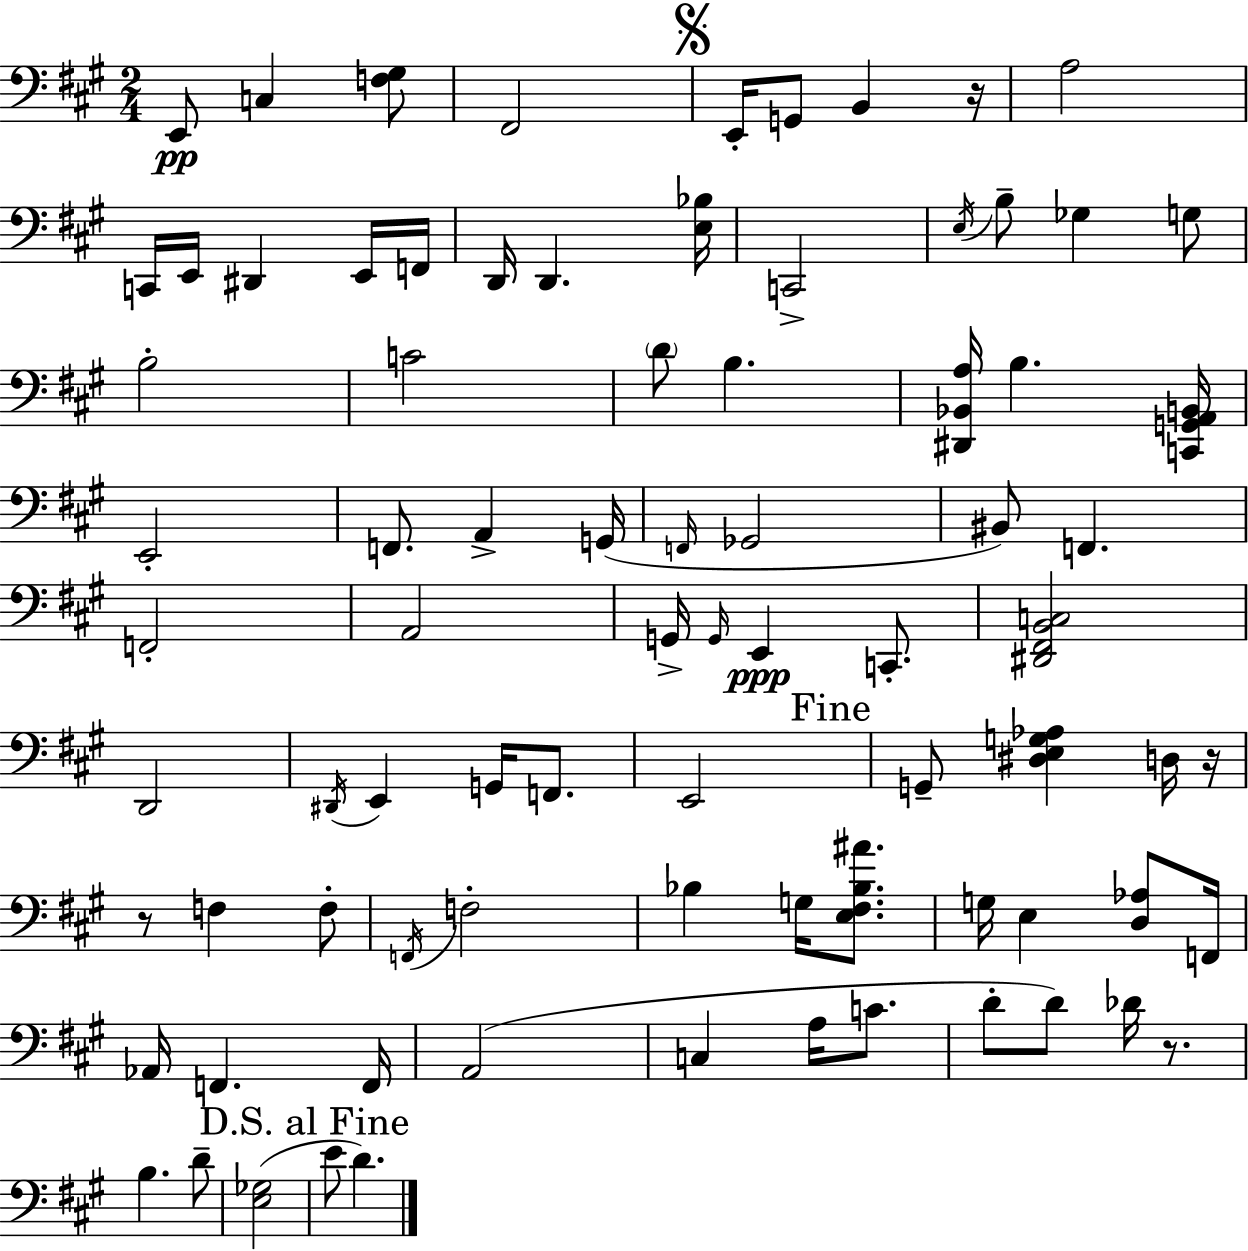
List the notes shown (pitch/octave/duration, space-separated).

E2/e C3/q [F3,G#3]/e F#2/h E2/s G2/e B2/q R/s A3/h C2/s E2/s D#2/q E2/s F2/s D2/s D2/q. [E3,Bb3]/s C2/h {E3/s} B3/e Gb3/q G3/e B3/h C4/h D4/e B3/q. [D#2,Bb2,A3]/s B3/q. [C2,G2,A2,B2]/s E2/h F2/e. A2/q G2/s {F2/s} Gb2/h B#2/e F2/q. F2/h A2/h G2/s {G2/s} E2/q C2/e. [D#2,F#2,B2,C3]/h D2/h {D#2/s} E2/q G2/s F2/e. E2/h G2/e [D#3,E3,G3,Ab3]/q D3/s R/s R/e F3/q F3/e {F2/s} F3/h Bb3/q G3/s [E3,F#3,Bb3,A#4]/e. G3/s E3/q [D3,Ab3]/e F2/s Ab2/s F2/q. F2/s A2/h C3/q A3/s C4/e. D4/e D4/e Db4/s R/e. B3/q. D4/e [E3,Gb3]/h E4/e D4/q.